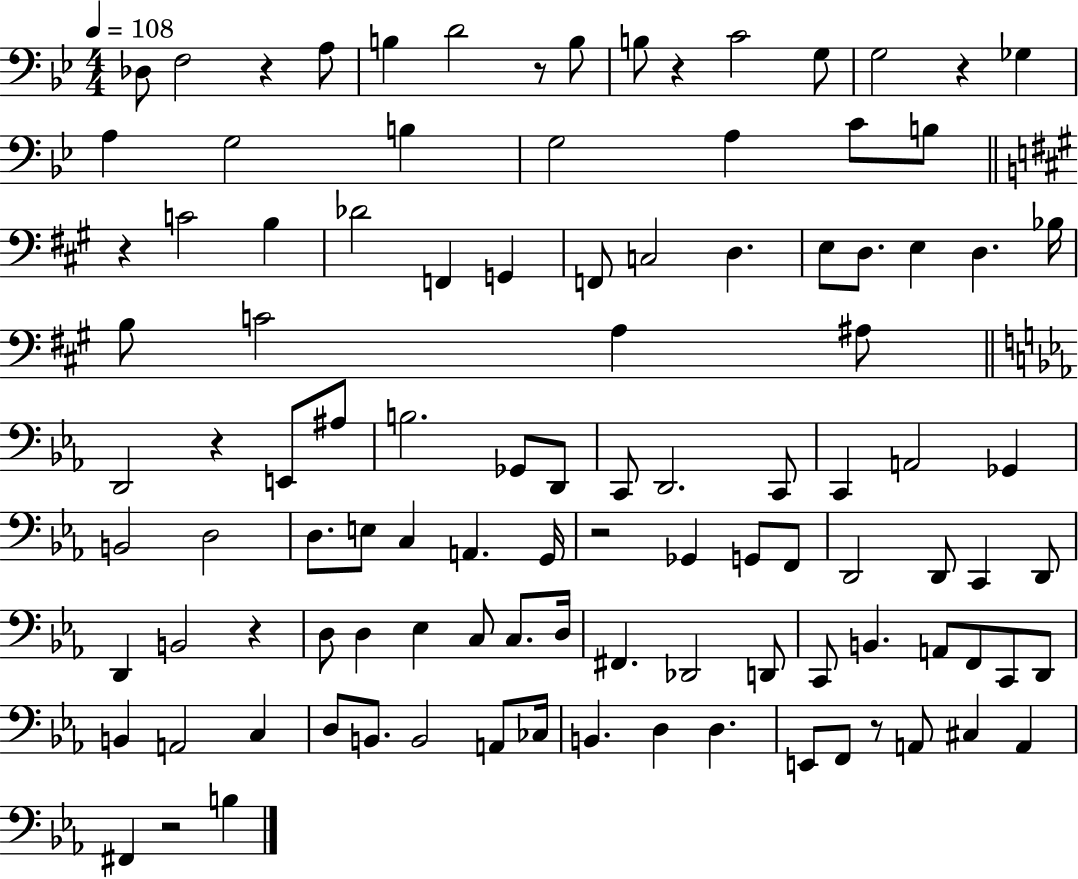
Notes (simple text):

Db3/e F3/h R/q A3/e B3/q D4/h R/e B3/e B3/e R/q C4/h G3/e G3/h R/q Gb3/q A3/q G3/h B3/q G3/h A3/q C4/e B3/e R/q C4/h B3/q Db4/h F2/q G2/q F2/e C3/h D3/q. E3/e D3/e. E3/q D3/q. Bb3/s B3/e C4/h A3/q A#3/e D2/h R/q E2/e A#3/e B3/h. Gb2/e D2/e C2/e D2/h. C2/e C2/q A2/h Gb2/q B2/h D3/h D3/e. E3/e C3/q A2/q. G2/s R/h Gb2/q G2/e F2/e D2/h D2/e C2/q D2/e D2/q B2/h R/q D3/e D3/q Eb3/q C3/e C3/e. D3/s F#2/q. Db2/h D2/e C2/e B2/q. A2/e F2/e C2/e D2/e B2/q A2/h C3/q D3/e B2/e. B2/h A2/e Cb3/s B2/q. D3/q D3/q. E2/e F2/e R/e A2/e C#3/q A2/q F#2/q R/h B3/q